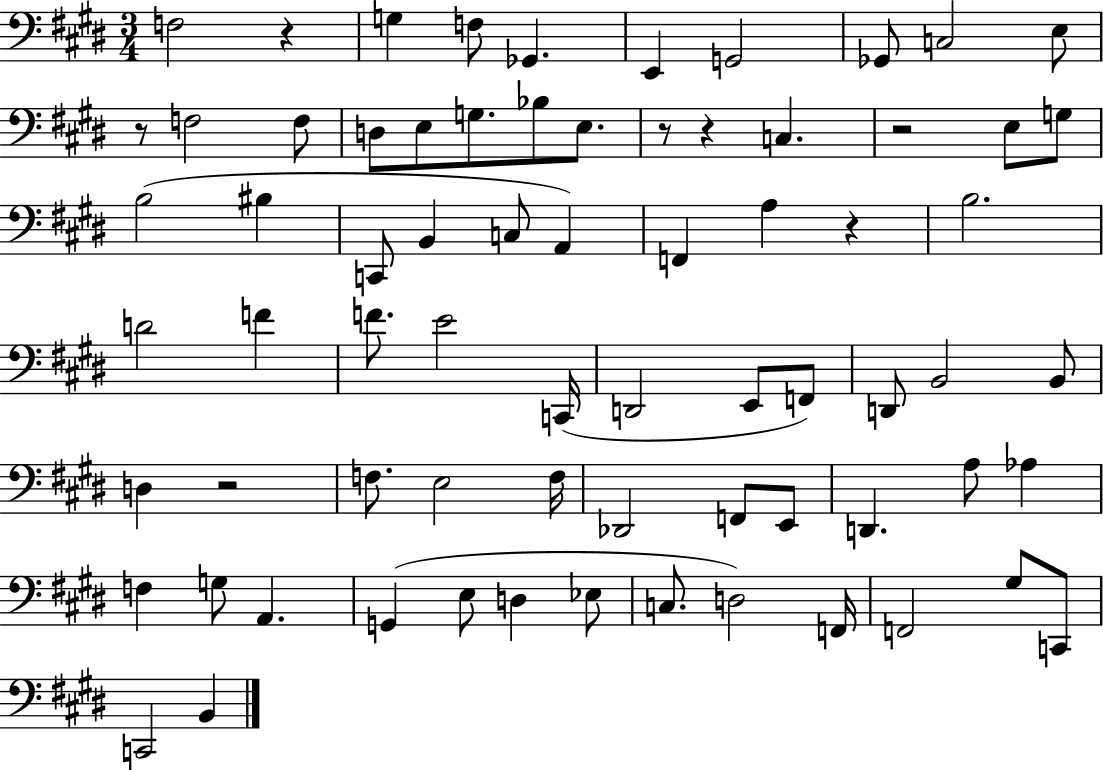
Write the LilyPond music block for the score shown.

{
  \clef bass
  \numericTimeSignature
  \time 3/4
  \key e \major
  f2 r4 | g4 f8 ges,4. | e,4 g,2 | ges,8 c2 e8 | \break r8 f2 f8 | d8 e8 g8. bes8 e8. | r8 r4 c4. | r2 e8 g8 | \break b2( bis4 | c,8 b,4 c8 a,4) | f,4 a4 r4 | b2. | \break d'2 f'4 | f'8. e'2 c,16( | d,2 e,8 f,8) | d,8 b,2 b,8 | \break d4 r2 | f8. e2 f16 | des,2 f,8 e,8 | d,4. a8 aes4 | \break f4 g8 a,4. | g,4( e8 d4 ees8 | c8. d2) f,16 | f,2 gis8 c,8 | \break c,2 b,4 | \bar "|."
}